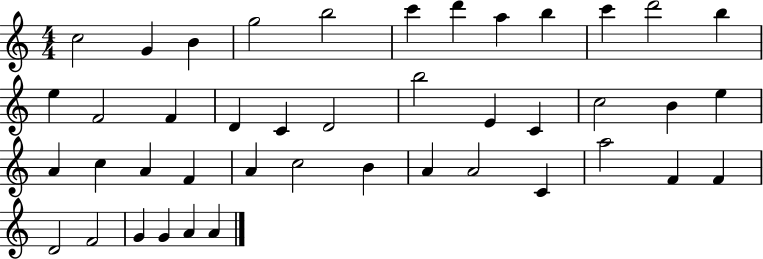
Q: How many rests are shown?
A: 0